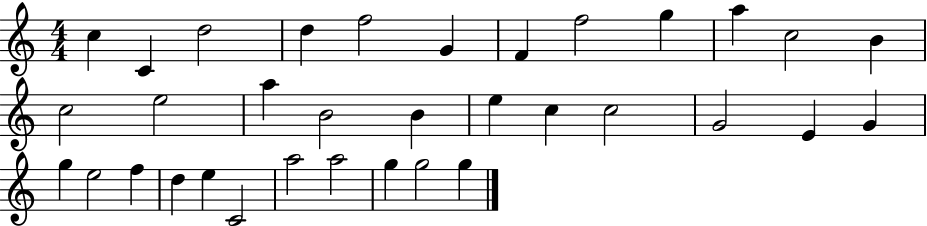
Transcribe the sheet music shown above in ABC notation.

X:1
T:
M:4/4
L:1/8
K:C
c2 C2 d4 | d2 f4 G2 | F2 f4 g2 | a2 c4 B2 |
c4 e4 | a2 B4 B2 | e2 c2 c4 | G4 E2 G2 |
g2 e4 f2 | d2 e2 C4 | a4 a4 | g2 g4 g2 |]